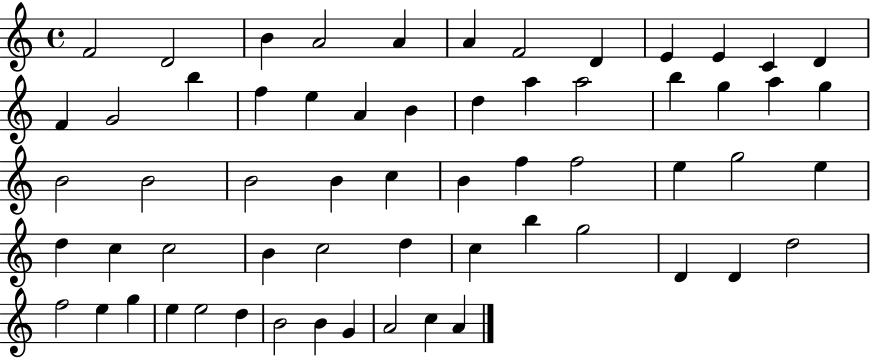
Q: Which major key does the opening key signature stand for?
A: C major